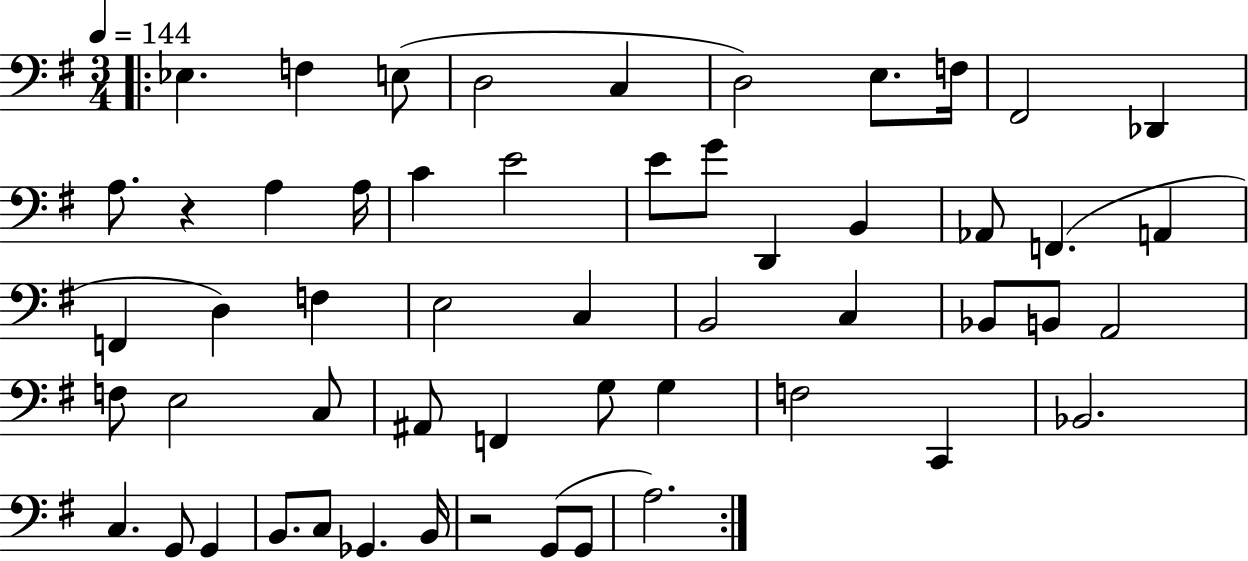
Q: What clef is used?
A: bass